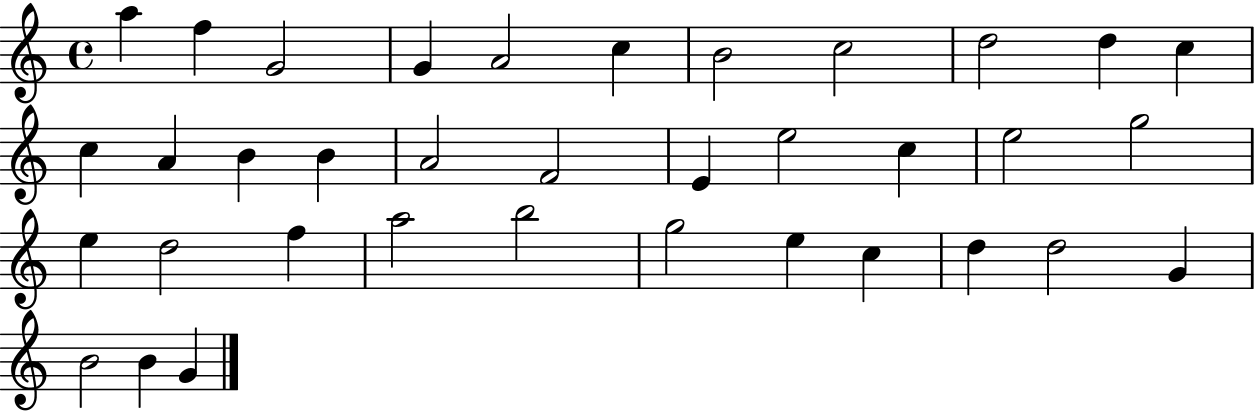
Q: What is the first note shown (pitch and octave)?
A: A5